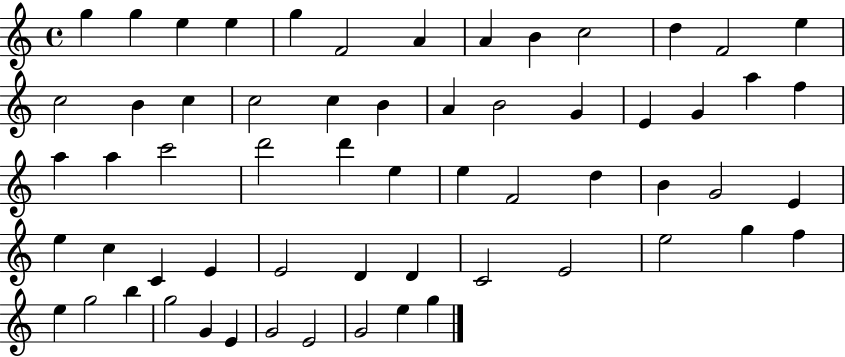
X:1
T:
M:C
L:1/8
K:C
g2 g2 e2 e2 | g2 F4 A2 | A2 B2 c4 | d2 F4 e2 |
c4 B2 c2 | c4 c2 B2 | A2 B4 G2 | E2 G2 a2 f2 |
a2 a2 c'4 | d'4 d'2 e2 | e2 F4 d2 | B2 G4 E2 |
e2 c2 C2 E2 | E4 D2 D2 | C4 E4 | e4 g2 f2 |
e2 g4 b2 | g4 G2 E2 | G4 E4 | G4 e2 g2 |]